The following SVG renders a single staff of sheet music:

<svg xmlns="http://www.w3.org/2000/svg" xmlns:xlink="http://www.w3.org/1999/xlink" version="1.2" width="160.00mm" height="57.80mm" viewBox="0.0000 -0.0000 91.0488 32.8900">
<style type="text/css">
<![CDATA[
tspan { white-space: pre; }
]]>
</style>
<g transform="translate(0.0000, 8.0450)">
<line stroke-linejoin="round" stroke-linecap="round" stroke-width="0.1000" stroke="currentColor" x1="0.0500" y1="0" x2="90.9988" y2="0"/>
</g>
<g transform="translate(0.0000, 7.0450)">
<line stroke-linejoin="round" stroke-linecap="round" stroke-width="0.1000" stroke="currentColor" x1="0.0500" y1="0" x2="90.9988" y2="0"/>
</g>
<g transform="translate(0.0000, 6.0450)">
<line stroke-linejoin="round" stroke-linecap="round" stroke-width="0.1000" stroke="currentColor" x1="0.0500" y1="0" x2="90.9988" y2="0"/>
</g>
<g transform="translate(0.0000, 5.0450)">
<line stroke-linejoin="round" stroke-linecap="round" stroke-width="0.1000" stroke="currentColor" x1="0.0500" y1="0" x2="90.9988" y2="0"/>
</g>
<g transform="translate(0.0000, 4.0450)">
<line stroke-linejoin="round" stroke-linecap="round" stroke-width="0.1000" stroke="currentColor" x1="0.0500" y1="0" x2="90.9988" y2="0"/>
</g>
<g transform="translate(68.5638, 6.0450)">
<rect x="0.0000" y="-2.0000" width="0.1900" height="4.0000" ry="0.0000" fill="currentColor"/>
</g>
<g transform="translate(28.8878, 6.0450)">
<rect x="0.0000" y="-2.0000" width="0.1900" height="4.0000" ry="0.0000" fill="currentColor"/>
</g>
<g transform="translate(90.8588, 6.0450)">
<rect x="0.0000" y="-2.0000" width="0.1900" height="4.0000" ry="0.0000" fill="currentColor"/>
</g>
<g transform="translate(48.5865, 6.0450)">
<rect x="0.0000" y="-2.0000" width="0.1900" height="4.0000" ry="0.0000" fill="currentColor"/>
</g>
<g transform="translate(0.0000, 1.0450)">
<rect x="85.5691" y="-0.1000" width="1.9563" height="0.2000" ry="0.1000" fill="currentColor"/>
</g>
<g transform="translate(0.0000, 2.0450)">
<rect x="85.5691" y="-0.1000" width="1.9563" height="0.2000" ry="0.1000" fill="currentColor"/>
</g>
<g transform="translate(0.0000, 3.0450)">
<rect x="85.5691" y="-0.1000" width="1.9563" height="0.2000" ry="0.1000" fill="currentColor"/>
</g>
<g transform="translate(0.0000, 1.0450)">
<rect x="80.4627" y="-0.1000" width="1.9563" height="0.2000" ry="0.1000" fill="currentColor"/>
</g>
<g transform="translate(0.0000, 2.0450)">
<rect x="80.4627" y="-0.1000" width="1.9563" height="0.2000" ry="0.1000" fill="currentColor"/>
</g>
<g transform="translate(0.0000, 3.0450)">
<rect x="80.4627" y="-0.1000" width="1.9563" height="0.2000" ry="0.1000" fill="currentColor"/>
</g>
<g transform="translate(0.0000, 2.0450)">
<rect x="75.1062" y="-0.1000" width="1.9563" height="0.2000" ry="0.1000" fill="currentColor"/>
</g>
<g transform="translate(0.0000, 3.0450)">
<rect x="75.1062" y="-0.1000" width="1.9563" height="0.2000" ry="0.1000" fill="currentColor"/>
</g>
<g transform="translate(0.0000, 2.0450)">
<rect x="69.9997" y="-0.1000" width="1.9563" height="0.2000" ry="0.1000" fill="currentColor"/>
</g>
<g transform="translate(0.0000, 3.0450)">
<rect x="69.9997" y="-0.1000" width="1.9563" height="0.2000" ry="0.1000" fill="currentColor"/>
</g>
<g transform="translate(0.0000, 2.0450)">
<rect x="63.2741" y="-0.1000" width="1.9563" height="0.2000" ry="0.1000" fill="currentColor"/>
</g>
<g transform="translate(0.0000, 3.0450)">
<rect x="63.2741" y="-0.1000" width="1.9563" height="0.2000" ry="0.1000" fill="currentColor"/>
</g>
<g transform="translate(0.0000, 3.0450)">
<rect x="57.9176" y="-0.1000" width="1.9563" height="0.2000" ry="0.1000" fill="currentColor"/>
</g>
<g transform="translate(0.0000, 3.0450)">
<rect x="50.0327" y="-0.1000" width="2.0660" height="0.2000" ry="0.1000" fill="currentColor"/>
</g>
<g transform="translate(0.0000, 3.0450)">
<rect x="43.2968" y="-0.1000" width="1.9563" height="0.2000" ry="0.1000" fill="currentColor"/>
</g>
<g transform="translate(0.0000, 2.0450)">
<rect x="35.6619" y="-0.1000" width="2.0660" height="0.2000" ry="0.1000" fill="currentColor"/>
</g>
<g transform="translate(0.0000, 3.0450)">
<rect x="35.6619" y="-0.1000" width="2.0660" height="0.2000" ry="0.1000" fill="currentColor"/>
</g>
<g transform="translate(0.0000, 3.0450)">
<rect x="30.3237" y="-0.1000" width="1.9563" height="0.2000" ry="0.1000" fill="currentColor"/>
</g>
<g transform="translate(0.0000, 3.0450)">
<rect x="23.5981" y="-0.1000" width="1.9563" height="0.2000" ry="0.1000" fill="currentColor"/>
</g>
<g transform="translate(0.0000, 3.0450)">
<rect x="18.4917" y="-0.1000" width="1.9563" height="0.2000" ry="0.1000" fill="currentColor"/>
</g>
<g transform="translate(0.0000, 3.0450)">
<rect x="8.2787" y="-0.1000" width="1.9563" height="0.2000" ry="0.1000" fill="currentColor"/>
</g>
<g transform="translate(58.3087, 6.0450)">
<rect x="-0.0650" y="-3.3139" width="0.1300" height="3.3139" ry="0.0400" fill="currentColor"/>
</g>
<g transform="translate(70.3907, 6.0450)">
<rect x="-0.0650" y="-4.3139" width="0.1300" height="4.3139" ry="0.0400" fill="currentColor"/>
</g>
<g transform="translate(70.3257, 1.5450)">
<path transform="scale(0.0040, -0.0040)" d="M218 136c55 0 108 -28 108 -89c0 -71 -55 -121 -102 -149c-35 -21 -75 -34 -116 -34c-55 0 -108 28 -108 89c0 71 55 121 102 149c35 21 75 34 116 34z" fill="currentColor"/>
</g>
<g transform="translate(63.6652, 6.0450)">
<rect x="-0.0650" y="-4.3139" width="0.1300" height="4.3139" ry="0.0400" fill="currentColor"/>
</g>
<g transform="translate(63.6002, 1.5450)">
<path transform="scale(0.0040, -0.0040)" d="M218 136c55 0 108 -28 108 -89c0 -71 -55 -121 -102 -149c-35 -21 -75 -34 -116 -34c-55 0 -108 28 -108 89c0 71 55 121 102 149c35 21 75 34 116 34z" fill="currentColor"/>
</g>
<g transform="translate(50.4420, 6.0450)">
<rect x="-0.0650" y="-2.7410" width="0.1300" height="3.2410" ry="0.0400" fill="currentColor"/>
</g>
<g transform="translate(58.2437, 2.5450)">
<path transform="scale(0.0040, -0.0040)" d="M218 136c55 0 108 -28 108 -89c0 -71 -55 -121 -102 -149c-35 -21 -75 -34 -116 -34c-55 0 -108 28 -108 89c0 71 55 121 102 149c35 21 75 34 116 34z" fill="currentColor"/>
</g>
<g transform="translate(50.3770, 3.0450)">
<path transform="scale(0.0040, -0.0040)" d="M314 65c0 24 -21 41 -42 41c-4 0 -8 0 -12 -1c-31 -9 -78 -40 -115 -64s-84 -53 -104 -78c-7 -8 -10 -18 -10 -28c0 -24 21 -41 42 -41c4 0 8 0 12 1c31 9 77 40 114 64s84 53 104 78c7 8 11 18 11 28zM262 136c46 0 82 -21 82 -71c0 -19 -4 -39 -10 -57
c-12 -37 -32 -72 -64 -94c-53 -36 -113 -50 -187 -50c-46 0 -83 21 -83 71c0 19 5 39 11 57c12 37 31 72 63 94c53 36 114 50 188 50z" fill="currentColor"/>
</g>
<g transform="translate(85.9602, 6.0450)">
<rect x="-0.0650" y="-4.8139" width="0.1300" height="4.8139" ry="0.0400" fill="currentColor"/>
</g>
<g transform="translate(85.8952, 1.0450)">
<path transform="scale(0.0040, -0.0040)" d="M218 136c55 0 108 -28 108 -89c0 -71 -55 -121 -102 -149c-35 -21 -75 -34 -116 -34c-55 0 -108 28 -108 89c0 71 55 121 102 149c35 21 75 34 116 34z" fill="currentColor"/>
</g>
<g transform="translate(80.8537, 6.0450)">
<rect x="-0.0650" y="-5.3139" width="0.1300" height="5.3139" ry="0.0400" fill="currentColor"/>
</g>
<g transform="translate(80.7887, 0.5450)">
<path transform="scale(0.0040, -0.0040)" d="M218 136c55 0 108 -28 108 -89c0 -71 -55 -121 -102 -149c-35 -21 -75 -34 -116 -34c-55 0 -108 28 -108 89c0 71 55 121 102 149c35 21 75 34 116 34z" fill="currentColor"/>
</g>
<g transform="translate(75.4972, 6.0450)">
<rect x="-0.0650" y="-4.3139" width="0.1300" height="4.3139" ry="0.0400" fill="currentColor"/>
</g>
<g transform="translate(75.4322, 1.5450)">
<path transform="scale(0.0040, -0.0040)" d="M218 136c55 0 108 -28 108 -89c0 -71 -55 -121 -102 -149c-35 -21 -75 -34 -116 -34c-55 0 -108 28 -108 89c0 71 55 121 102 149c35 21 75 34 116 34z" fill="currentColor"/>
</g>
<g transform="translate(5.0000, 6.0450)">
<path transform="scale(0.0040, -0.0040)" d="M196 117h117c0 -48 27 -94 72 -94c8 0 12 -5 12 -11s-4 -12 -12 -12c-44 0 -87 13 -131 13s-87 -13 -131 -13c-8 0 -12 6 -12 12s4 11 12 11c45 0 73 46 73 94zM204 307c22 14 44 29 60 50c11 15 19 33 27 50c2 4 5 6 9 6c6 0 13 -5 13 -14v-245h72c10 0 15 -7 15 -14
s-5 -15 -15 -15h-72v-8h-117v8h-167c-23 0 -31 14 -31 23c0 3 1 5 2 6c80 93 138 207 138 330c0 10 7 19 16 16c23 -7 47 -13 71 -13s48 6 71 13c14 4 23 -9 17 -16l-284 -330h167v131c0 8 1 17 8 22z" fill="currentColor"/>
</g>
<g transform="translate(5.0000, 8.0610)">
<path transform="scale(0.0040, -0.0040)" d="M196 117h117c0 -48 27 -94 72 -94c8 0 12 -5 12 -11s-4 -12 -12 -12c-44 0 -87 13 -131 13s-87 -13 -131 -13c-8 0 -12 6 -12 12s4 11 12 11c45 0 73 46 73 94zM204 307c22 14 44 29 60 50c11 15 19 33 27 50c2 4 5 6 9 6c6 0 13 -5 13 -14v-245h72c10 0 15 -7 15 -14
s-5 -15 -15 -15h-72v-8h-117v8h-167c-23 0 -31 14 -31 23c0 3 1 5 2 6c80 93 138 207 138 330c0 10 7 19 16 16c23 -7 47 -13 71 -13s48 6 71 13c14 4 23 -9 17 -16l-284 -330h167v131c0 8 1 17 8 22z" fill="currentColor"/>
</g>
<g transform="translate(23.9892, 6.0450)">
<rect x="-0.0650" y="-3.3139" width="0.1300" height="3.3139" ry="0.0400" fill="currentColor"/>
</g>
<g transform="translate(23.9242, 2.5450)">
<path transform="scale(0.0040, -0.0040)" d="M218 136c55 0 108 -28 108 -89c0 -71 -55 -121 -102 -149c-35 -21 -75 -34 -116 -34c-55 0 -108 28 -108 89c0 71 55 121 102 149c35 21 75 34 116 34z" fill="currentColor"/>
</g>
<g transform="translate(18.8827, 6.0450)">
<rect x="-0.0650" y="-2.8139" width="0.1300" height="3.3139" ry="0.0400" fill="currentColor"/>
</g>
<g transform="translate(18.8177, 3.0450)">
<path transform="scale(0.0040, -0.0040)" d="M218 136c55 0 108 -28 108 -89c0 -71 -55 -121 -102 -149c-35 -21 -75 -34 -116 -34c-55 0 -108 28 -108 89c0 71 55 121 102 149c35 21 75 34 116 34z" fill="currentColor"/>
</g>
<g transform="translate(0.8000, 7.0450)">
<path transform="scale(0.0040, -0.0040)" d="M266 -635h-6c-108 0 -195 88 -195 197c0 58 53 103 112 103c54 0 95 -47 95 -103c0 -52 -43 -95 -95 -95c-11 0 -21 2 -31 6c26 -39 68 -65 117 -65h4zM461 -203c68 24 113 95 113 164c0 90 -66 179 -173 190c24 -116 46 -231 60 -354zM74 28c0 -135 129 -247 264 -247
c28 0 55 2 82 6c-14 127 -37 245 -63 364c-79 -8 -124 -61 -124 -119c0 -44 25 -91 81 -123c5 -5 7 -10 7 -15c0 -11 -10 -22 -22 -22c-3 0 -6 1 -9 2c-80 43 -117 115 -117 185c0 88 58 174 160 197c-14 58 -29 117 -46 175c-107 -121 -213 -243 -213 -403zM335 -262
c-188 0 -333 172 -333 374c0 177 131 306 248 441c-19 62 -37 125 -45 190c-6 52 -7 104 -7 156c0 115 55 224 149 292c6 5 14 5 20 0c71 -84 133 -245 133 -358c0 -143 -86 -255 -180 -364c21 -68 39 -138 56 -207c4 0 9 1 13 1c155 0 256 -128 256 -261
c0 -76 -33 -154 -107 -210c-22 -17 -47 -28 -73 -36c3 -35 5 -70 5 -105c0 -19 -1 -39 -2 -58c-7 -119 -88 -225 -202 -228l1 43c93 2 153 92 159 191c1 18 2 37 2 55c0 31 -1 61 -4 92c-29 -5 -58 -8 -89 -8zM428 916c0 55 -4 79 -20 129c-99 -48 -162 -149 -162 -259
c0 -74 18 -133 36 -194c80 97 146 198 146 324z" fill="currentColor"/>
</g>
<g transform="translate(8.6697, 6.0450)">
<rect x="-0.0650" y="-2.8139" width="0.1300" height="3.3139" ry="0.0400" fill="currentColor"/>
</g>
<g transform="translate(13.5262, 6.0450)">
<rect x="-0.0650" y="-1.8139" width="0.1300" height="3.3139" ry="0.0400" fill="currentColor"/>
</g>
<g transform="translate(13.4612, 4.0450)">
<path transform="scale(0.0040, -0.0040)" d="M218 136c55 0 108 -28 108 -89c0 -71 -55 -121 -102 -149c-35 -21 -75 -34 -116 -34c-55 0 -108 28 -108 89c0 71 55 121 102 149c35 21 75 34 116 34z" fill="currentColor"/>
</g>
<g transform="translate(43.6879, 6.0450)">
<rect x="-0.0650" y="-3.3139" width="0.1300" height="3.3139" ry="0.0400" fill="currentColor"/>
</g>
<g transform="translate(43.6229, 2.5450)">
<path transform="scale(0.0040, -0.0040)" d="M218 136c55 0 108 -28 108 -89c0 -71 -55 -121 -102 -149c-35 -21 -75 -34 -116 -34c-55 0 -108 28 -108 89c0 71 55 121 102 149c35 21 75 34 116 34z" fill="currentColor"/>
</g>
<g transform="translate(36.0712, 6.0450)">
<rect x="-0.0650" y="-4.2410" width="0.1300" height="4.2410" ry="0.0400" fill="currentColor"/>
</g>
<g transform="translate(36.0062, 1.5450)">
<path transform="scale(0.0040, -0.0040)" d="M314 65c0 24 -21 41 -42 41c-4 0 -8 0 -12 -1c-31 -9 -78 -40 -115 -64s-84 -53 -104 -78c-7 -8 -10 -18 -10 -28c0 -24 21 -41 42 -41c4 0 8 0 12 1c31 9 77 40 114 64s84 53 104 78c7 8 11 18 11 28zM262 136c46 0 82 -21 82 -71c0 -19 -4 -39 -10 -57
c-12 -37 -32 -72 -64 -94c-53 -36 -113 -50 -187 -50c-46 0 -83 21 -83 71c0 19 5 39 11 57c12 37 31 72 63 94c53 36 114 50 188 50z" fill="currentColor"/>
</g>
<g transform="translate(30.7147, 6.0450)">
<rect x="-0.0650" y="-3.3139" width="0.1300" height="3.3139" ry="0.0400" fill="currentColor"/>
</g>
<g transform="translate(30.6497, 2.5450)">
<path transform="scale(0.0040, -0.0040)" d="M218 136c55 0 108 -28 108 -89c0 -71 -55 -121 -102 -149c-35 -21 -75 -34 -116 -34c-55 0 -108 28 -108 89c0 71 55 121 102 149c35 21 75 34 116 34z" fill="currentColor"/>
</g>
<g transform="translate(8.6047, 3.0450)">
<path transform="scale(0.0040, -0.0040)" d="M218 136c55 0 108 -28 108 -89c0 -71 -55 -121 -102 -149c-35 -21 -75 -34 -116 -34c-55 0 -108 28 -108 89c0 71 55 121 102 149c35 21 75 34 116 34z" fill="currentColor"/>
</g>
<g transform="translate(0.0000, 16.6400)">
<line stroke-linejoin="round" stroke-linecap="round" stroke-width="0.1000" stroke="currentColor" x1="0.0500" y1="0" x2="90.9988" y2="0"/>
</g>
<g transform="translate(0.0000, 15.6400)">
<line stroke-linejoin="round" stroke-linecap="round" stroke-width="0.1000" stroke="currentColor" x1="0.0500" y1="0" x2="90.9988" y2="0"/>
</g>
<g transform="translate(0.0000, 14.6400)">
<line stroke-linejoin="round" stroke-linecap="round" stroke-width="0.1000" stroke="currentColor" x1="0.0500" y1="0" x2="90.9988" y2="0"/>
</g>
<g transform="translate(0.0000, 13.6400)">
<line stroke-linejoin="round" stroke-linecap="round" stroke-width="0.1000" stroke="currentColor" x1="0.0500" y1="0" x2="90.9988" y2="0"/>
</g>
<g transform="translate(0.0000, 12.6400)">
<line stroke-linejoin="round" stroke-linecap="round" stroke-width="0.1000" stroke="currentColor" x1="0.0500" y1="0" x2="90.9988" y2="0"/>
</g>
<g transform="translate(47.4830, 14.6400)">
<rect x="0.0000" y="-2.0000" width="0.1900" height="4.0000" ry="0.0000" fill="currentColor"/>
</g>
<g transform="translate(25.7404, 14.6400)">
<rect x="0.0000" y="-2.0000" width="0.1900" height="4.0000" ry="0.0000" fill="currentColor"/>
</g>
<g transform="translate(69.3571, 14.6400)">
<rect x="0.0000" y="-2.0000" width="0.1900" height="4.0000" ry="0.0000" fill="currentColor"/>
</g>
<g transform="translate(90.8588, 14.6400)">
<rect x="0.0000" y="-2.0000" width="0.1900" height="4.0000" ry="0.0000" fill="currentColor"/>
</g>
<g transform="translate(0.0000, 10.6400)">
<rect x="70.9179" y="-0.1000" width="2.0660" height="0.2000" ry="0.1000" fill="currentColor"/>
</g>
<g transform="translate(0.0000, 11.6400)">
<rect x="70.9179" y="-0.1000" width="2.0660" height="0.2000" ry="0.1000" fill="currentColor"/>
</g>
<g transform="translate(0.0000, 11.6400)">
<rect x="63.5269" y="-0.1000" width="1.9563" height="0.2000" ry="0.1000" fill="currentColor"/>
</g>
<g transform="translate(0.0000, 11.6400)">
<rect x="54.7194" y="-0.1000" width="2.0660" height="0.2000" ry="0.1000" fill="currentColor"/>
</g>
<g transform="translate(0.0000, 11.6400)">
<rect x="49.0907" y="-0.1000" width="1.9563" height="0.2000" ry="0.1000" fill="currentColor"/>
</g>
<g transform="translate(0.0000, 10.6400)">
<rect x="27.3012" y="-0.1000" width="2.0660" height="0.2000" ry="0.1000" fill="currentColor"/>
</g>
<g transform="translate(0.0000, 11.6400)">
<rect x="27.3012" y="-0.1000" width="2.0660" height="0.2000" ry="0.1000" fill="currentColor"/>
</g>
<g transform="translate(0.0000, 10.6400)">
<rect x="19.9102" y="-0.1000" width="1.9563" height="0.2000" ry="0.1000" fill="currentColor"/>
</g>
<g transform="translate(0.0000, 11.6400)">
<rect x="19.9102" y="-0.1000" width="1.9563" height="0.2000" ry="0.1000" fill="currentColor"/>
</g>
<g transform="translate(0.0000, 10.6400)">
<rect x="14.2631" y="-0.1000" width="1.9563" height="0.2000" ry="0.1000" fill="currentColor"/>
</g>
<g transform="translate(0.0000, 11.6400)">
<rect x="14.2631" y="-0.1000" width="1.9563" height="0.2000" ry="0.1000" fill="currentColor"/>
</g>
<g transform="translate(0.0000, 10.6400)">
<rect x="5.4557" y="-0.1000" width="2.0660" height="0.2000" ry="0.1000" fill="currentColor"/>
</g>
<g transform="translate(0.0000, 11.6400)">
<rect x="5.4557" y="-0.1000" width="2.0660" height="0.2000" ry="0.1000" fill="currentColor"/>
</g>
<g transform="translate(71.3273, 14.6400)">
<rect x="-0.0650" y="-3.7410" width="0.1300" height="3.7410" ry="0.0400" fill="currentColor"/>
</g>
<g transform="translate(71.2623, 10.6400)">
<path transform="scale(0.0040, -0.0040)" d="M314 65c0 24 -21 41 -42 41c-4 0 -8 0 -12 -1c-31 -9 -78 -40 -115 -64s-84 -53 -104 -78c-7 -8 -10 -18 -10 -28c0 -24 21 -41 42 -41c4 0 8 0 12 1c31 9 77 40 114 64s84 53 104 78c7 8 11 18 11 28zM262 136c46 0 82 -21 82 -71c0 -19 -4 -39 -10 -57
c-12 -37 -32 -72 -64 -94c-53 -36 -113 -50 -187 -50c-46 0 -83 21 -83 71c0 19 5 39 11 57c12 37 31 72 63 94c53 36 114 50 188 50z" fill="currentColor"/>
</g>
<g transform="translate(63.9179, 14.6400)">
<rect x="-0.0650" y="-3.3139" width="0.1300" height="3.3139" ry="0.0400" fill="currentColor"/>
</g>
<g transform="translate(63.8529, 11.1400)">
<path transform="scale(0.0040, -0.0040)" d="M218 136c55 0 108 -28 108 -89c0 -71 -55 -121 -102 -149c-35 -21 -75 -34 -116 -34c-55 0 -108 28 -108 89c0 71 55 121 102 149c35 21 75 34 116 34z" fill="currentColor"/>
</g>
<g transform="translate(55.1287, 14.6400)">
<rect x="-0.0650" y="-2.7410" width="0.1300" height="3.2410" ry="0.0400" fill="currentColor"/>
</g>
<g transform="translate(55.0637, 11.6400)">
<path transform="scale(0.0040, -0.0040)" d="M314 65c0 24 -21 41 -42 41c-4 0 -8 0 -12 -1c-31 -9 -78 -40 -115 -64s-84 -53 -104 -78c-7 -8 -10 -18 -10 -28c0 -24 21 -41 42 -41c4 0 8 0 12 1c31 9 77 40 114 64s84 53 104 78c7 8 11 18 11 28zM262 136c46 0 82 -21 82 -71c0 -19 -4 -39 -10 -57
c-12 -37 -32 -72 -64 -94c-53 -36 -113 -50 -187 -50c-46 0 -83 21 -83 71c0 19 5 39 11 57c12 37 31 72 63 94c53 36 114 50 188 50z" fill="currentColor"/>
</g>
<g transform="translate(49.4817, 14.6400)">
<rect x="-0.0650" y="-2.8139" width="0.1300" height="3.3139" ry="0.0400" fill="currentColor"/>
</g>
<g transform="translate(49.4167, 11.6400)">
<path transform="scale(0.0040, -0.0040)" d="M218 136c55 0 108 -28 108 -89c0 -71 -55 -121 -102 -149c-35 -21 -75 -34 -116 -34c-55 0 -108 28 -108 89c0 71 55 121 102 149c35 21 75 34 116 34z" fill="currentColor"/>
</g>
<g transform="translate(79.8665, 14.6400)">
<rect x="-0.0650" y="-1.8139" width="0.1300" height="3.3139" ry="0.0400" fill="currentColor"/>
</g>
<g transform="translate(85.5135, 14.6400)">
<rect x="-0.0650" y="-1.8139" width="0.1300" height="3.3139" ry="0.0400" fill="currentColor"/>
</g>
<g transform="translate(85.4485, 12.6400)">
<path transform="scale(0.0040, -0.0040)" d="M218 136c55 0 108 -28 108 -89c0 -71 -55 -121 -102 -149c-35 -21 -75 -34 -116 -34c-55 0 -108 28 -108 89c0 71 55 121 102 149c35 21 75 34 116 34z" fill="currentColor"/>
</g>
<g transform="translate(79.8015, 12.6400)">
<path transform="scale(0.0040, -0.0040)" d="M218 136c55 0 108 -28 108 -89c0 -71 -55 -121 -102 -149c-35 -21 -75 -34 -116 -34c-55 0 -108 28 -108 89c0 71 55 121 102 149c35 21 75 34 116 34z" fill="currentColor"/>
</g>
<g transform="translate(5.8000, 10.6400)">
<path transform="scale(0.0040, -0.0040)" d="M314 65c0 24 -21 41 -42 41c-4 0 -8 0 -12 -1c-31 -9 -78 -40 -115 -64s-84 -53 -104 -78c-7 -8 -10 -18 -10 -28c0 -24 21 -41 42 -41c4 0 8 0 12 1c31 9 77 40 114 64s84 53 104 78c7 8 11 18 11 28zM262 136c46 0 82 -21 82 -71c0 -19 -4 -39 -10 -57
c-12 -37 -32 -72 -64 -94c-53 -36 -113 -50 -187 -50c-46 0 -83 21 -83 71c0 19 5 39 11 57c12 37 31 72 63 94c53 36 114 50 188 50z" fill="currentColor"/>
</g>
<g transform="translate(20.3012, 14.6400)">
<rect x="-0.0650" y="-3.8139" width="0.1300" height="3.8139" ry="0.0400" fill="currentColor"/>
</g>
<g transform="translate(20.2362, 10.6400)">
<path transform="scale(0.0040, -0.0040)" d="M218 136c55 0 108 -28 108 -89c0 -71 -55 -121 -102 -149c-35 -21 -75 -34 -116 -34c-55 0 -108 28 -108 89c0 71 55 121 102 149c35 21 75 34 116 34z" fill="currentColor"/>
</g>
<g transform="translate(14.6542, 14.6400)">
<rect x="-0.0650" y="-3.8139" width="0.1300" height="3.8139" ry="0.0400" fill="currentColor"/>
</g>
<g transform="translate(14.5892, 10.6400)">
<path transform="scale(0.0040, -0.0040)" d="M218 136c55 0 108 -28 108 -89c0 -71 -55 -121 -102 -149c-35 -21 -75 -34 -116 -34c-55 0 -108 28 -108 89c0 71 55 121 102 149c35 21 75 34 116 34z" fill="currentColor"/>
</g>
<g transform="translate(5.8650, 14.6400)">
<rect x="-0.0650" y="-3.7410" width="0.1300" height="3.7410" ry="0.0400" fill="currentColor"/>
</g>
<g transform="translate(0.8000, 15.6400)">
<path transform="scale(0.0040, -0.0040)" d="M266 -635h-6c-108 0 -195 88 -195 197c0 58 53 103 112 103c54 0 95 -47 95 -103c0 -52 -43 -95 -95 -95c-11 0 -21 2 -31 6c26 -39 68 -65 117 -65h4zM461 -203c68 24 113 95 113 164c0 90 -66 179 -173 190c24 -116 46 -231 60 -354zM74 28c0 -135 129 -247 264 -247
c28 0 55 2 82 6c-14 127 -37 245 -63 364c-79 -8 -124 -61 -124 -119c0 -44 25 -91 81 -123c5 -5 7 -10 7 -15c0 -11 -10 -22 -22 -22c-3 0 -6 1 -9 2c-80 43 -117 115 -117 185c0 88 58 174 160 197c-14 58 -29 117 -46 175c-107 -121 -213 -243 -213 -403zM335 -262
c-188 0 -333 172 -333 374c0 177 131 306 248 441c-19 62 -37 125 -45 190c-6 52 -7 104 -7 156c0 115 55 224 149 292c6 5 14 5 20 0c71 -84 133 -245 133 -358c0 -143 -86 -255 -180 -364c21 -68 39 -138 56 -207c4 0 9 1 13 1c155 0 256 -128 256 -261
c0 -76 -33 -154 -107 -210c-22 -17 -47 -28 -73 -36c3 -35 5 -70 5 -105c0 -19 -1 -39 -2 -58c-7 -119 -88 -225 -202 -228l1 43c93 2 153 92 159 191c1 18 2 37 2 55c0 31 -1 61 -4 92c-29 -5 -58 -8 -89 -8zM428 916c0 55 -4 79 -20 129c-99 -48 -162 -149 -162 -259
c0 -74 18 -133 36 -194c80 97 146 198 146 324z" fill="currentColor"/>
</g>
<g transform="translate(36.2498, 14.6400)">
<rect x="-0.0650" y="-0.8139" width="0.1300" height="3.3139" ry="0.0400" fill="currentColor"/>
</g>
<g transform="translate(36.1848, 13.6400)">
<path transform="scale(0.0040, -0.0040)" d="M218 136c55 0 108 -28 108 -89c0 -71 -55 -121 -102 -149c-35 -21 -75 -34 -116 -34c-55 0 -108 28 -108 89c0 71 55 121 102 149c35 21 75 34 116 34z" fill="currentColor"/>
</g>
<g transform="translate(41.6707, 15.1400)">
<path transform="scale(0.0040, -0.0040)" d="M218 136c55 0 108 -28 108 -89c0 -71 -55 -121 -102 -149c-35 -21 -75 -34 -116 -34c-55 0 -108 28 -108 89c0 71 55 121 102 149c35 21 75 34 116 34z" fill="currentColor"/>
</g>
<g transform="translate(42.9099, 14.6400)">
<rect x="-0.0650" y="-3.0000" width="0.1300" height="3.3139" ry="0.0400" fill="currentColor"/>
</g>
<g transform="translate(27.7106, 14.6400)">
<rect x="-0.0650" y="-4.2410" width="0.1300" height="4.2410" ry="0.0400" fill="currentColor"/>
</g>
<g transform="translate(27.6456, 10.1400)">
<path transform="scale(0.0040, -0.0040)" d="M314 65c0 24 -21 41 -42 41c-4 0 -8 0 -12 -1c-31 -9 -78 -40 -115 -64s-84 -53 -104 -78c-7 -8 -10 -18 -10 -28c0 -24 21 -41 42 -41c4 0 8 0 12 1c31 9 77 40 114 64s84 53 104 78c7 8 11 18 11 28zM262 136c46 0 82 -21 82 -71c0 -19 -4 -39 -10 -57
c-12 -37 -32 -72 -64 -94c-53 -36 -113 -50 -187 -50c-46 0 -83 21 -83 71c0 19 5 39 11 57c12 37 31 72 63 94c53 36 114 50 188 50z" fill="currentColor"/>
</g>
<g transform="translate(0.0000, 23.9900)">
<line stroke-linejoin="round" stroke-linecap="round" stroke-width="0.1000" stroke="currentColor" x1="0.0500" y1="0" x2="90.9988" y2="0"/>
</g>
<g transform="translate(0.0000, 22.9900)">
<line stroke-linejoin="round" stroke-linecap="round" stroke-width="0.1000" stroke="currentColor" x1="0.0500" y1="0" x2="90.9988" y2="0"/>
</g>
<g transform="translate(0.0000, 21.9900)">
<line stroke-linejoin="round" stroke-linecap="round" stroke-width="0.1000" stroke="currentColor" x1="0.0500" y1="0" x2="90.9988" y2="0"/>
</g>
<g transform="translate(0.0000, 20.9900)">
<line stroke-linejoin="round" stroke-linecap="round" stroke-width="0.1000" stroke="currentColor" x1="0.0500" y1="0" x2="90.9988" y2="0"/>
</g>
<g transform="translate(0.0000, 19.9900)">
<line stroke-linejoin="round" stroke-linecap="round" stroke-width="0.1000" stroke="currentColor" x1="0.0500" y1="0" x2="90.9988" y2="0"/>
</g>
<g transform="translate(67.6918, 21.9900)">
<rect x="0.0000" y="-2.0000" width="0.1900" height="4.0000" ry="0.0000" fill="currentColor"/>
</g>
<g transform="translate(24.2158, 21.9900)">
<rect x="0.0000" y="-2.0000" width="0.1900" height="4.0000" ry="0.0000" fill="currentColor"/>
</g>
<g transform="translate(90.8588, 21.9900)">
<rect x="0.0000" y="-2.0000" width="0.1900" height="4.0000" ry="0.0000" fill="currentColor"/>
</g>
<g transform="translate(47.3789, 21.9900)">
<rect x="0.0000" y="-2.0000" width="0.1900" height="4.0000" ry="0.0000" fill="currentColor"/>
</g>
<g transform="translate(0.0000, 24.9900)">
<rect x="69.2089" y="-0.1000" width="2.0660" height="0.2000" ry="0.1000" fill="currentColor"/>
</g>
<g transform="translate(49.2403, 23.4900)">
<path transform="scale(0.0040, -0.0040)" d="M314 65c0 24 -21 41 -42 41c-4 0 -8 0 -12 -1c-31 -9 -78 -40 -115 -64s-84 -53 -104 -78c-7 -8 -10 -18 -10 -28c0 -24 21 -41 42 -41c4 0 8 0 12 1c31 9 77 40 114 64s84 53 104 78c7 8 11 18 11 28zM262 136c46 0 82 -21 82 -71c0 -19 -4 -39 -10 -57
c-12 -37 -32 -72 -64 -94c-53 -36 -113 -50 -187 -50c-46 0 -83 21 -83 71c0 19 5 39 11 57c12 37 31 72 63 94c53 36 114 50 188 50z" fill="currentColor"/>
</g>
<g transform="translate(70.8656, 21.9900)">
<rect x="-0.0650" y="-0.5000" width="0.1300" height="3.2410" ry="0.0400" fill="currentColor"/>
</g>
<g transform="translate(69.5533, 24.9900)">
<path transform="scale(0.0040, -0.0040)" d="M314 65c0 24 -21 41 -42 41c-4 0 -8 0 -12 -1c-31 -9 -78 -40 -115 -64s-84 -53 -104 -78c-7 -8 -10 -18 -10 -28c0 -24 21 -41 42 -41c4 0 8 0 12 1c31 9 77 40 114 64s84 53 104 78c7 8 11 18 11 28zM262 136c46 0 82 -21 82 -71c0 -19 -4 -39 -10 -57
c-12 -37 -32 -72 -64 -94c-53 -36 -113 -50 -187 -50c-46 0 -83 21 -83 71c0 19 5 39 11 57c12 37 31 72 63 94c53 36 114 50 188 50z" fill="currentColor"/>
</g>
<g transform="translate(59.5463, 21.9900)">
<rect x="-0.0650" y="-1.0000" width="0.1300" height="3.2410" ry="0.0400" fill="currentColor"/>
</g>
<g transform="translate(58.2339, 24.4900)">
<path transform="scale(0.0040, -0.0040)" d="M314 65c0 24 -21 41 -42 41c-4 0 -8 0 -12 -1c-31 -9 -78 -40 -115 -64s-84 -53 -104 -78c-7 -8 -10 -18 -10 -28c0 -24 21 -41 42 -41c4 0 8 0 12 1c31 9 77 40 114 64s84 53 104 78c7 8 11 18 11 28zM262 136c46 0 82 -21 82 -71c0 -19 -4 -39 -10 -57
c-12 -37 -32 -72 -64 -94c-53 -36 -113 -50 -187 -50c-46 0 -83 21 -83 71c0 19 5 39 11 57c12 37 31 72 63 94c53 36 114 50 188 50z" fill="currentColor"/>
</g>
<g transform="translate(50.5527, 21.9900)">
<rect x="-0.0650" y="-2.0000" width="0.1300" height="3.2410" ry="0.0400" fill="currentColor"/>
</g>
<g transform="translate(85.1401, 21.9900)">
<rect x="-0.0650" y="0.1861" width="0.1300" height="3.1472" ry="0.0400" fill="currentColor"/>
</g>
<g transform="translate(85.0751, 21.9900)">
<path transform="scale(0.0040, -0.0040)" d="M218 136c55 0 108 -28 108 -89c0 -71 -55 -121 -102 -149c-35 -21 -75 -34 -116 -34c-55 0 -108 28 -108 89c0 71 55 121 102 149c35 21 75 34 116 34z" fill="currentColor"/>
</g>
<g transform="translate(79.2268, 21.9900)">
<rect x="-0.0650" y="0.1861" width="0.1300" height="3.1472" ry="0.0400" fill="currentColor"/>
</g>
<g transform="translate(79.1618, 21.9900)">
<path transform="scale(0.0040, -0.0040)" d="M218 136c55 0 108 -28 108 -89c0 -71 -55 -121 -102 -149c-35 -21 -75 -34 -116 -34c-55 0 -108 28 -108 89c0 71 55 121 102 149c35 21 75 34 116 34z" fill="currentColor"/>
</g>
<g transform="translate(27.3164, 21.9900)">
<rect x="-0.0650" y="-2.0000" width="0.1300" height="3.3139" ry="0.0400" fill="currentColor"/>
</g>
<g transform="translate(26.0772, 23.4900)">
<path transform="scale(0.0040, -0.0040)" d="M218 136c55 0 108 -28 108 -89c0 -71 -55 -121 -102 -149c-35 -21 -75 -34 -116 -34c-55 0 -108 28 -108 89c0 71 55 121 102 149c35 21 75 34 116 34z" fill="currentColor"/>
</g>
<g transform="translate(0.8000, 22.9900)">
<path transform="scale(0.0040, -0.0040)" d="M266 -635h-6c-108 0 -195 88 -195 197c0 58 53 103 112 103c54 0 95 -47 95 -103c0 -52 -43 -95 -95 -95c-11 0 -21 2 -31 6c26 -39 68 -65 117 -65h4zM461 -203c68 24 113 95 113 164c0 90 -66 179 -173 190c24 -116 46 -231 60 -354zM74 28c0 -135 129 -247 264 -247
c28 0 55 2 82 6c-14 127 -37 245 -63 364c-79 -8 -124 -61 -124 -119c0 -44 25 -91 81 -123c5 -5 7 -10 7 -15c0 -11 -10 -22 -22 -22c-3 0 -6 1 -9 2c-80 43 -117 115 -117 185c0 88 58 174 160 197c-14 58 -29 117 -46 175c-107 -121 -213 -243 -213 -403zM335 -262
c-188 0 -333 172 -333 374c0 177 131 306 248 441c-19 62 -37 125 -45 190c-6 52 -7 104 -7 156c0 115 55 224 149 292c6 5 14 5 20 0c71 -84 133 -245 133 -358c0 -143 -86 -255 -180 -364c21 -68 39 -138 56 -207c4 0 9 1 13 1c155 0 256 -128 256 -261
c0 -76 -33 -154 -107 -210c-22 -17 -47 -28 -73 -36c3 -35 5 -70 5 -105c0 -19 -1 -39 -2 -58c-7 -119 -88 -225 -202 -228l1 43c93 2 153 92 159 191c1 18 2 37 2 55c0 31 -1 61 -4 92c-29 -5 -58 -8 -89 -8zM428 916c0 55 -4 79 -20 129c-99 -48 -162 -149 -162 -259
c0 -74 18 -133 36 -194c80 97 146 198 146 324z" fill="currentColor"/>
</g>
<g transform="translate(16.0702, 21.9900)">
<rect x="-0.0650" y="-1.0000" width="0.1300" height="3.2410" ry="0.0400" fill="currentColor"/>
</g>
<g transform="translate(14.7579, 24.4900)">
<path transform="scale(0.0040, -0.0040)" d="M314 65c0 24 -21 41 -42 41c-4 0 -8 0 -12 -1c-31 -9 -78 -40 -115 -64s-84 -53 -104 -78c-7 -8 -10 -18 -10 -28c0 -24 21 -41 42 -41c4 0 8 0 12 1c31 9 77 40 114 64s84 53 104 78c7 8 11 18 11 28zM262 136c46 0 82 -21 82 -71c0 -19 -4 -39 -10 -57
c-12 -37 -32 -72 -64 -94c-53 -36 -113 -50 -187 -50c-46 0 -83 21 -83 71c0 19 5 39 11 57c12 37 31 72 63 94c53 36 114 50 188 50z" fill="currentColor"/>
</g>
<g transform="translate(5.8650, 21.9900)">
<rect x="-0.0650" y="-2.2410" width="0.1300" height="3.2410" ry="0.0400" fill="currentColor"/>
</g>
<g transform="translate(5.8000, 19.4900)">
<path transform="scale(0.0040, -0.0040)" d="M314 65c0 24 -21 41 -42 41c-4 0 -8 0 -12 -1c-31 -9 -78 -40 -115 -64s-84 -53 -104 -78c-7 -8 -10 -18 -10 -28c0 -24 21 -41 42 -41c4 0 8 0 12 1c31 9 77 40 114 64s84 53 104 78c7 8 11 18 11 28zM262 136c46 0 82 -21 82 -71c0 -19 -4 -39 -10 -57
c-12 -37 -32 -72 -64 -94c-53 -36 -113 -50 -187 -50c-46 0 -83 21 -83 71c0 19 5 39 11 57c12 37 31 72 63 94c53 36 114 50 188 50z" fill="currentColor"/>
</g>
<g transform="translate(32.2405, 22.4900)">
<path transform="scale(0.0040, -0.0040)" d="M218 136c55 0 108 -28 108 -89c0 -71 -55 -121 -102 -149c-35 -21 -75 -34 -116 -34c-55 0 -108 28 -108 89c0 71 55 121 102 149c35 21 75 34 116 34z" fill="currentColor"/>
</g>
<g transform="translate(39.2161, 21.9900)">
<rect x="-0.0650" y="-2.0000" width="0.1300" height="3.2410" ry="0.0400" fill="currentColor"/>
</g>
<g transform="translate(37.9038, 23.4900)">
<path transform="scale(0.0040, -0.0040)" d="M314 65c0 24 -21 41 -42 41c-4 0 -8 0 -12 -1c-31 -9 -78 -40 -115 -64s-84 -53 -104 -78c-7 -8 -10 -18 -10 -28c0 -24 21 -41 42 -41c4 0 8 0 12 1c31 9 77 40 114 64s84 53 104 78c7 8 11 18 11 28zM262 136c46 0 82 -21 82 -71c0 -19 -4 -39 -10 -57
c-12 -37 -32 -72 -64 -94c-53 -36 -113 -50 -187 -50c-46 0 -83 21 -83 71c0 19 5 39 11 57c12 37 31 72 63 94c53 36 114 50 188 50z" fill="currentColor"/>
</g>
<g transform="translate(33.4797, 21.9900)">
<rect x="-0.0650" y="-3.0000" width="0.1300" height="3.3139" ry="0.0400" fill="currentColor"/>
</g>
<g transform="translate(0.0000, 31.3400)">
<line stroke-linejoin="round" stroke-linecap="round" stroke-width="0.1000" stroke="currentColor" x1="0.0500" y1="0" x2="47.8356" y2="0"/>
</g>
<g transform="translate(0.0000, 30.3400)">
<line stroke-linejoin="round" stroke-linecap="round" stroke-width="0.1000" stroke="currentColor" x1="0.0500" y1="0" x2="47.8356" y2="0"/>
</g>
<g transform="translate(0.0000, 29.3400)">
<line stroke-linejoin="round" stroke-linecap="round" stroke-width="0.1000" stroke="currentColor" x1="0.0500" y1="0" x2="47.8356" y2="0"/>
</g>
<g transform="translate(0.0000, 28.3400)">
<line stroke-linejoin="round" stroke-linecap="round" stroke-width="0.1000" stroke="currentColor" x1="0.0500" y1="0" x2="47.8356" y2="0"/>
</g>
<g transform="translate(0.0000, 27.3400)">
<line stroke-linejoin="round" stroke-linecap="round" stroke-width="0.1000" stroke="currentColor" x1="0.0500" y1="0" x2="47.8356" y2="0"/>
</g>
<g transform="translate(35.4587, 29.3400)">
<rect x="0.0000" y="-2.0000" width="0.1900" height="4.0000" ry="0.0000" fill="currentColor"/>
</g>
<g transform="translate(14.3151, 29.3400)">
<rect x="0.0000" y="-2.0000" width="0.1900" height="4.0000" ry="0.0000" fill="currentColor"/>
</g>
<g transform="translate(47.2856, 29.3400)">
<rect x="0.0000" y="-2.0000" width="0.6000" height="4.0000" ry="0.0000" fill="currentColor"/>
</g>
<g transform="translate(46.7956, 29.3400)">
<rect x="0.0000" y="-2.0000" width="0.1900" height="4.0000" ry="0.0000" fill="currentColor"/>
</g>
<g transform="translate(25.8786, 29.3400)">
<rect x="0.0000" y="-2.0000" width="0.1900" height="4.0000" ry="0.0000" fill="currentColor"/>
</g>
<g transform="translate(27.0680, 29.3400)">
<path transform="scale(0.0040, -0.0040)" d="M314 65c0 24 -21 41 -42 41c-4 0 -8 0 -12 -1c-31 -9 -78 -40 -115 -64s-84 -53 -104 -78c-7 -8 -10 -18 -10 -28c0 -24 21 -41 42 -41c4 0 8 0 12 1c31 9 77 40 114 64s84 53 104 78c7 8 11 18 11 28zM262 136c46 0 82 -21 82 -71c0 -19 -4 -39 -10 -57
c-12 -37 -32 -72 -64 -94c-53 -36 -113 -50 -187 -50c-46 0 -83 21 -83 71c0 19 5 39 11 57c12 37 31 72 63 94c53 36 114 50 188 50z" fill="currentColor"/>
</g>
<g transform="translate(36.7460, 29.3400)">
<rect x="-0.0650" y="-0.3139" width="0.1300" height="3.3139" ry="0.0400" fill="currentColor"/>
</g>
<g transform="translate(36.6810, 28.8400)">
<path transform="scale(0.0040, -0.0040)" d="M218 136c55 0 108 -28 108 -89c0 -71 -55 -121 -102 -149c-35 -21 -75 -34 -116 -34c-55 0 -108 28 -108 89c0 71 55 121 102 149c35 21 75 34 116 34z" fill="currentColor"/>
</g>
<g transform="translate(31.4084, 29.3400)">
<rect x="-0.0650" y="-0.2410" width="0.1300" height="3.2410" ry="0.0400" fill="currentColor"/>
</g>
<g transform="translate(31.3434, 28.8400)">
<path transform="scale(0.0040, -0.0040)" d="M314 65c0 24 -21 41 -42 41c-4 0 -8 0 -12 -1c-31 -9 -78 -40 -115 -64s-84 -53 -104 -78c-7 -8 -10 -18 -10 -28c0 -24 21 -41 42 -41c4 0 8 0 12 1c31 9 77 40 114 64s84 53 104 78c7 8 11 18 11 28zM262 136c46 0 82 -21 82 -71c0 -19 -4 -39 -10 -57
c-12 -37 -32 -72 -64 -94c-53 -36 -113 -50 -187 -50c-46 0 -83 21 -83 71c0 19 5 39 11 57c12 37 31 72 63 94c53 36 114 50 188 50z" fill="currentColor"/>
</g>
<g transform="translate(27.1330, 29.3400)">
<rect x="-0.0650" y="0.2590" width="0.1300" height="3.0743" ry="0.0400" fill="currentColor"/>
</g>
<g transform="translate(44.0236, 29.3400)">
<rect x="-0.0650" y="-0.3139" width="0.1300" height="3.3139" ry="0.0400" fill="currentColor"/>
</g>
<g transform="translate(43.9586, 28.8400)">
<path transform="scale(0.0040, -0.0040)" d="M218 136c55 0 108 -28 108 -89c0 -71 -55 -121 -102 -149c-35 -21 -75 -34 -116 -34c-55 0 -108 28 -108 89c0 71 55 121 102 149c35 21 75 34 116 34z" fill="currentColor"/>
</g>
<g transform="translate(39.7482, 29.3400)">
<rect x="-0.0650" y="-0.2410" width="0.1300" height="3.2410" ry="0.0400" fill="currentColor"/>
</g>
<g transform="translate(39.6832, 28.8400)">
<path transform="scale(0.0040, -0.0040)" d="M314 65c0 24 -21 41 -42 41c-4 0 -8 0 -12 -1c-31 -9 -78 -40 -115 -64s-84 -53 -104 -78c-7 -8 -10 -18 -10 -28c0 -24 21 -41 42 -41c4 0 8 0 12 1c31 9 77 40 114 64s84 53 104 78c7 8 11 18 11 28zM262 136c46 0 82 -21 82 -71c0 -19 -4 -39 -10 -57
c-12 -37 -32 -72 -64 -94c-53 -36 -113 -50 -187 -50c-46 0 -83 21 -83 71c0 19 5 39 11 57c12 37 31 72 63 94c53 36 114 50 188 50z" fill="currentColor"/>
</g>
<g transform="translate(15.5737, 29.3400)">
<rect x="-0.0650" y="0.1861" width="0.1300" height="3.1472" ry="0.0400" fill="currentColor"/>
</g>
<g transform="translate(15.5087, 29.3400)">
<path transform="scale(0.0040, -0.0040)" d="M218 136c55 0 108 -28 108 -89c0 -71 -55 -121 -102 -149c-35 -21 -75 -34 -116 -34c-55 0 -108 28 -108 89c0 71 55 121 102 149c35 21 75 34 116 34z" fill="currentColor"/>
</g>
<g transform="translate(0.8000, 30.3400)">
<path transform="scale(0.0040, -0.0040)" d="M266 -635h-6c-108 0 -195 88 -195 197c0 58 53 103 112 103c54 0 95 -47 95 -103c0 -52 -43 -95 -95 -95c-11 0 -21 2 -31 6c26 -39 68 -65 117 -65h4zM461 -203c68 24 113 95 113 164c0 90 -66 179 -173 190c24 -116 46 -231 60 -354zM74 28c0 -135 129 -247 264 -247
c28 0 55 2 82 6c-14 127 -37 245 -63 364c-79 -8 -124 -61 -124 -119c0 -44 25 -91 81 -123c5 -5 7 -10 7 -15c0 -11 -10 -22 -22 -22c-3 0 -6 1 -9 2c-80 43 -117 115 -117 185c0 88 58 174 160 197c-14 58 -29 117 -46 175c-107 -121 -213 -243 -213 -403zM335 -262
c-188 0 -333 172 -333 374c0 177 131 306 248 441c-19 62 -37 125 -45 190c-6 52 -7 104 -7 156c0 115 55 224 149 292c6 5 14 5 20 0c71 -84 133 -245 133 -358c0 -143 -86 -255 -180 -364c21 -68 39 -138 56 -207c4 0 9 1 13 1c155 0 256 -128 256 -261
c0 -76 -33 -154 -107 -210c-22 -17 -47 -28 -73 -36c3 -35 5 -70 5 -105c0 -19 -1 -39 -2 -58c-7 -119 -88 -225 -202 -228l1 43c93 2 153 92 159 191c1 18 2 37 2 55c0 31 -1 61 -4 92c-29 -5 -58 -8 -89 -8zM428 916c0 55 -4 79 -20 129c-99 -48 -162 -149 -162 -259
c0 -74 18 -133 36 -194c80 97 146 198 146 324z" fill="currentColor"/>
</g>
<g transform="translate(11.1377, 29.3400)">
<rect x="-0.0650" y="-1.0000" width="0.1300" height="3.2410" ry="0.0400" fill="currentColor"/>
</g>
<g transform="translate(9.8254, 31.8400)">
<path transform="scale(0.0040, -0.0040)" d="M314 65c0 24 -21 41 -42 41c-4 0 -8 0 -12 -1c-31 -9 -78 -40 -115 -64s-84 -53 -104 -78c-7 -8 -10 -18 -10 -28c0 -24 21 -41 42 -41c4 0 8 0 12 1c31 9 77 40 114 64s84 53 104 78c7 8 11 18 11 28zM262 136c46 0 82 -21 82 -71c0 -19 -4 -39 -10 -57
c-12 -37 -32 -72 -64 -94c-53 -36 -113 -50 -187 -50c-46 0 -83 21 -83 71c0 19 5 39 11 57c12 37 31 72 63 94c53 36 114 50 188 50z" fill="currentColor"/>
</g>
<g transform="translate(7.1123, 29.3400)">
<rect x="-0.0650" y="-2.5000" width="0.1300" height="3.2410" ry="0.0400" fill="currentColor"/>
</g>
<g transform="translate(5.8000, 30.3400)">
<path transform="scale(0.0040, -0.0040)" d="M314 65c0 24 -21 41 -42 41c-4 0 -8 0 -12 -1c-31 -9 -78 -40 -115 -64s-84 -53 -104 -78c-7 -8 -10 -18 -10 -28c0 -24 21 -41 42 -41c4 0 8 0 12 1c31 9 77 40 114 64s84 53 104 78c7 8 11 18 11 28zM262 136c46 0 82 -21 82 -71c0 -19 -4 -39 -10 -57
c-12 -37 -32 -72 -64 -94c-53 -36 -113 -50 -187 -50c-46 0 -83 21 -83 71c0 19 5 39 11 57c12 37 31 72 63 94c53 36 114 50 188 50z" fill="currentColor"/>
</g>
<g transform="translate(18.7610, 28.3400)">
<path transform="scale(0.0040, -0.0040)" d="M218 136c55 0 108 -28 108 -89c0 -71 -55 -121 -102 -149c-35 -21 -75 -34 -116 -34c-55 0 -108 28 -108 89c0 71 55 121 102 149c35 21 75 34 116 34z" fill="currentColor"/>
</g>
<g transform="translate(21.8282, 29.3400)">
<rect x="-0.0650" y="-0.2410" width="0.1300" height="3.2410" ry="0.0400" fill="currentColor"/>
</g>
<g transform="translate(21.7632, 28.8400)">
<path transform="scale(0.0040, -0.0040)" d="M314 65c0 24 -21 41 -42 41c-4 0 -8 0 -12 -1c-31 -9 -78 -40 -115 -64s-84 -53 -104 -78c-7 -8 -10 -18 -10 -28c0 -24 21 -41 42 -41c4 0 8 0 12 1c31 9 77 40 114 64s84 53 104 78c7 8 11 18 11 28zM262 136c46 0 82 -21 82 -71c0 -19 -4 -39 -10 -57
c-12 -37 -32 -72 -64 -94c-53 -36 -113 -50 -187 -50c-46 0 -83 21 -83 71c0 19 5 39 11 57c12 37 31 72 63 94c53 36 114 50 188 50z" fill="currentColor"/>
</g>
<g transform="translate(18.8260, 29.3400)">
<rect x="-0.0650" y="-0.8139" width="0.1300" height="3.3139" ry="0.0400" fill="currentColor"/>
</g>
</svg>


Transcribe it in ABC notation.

X:1
T:
M:4/4
L:1/8
K:C
a2 f2 a2 b2 | b2 d'4 b2 | a4 b2 d'2 | d'2 d'2 f'2 e'2 |
c'4 c'2 c'2 | d'4 d2 A2 | a2 a4 b2 | c'4 f2 f2 |
g4 D4 | F2 A2 F4 | F4 D4 | C4 B2 B2 |
G4 D4 | B2 d2 c4 | B4 c4 | c2 c4 c2 |]